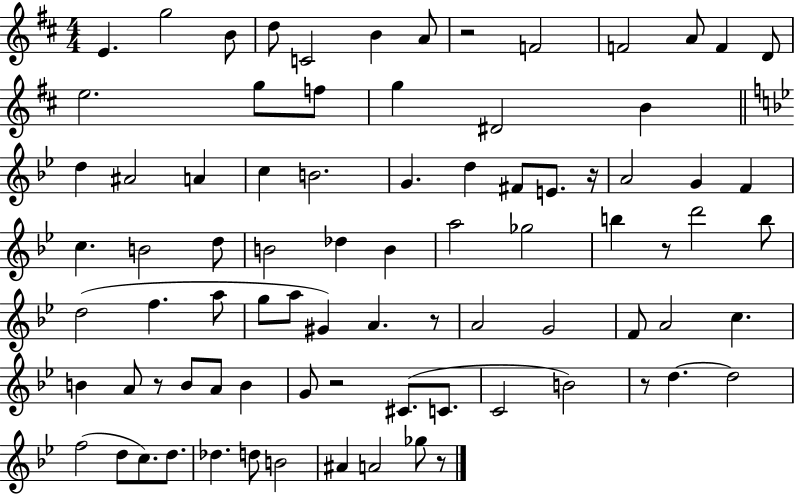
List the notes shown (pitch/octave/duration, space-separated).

E4/q. G5/h B4/e D5/e C4/h B4/q A4/e R/h F4/h F4/h A4/e F4/q D4/e E5/h. G5/e F5/e G5/q D#4/h B4/q D5/q A#4/h A4/q C5/q B4/h. G4/q. D5/q F#4/e E4/e. R/s A4/h G4/q F4/q C5/q. B4/h D5/e B4/h Db5/q B4/q A5/h Gb5/h B5/q R/e D6/h B5/e D5/h F5/q. A5/e G5/e A5/e G#4/q A4/q. R/e A4/h G4/h F4/e A4/h C5/q. B4/q A4/e R/e B4/e A4/e B4/q G4/e R/h C#4/e. C4/e. C4/h B4/h R/e D5/q. D5/h F5/h D5/e C5/e. D5/e. Db5/q. D5/e B4/h A#4/q A4/h Gb5/e R/e